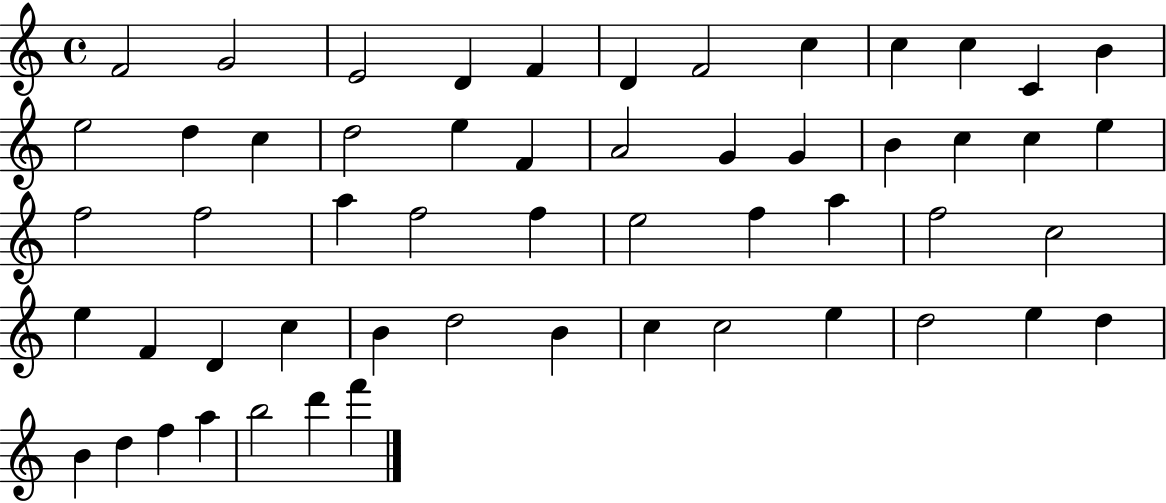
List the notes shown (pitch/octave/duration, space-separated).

F4/h G4/h E4/h D4/q F4/q D4/q F4/h C5/q C5/q C5/q C4/q B4/q E5/h D5/q C5/q D5/h E5/q F4/q A4/h G4/q G4/q B4/q C5/q C5/q E5/q F5/h F5/h A5/q F5/h F5/q E5/h F5/q A5/q F5/h C5/h E5/q F4/q D4/q C5/q B4/q D5/h B4/q C5/q C5/h E5/q D5/h E5/q D5/q B4/q D5/q F5/q A5/q B5/h D6/q F6/q